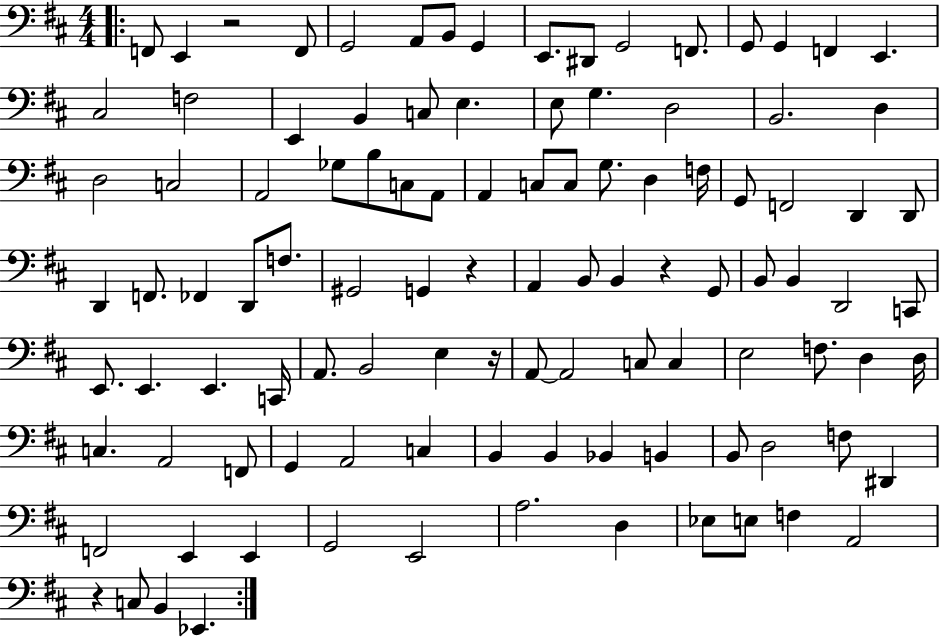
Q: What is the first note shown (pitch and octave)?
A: F2